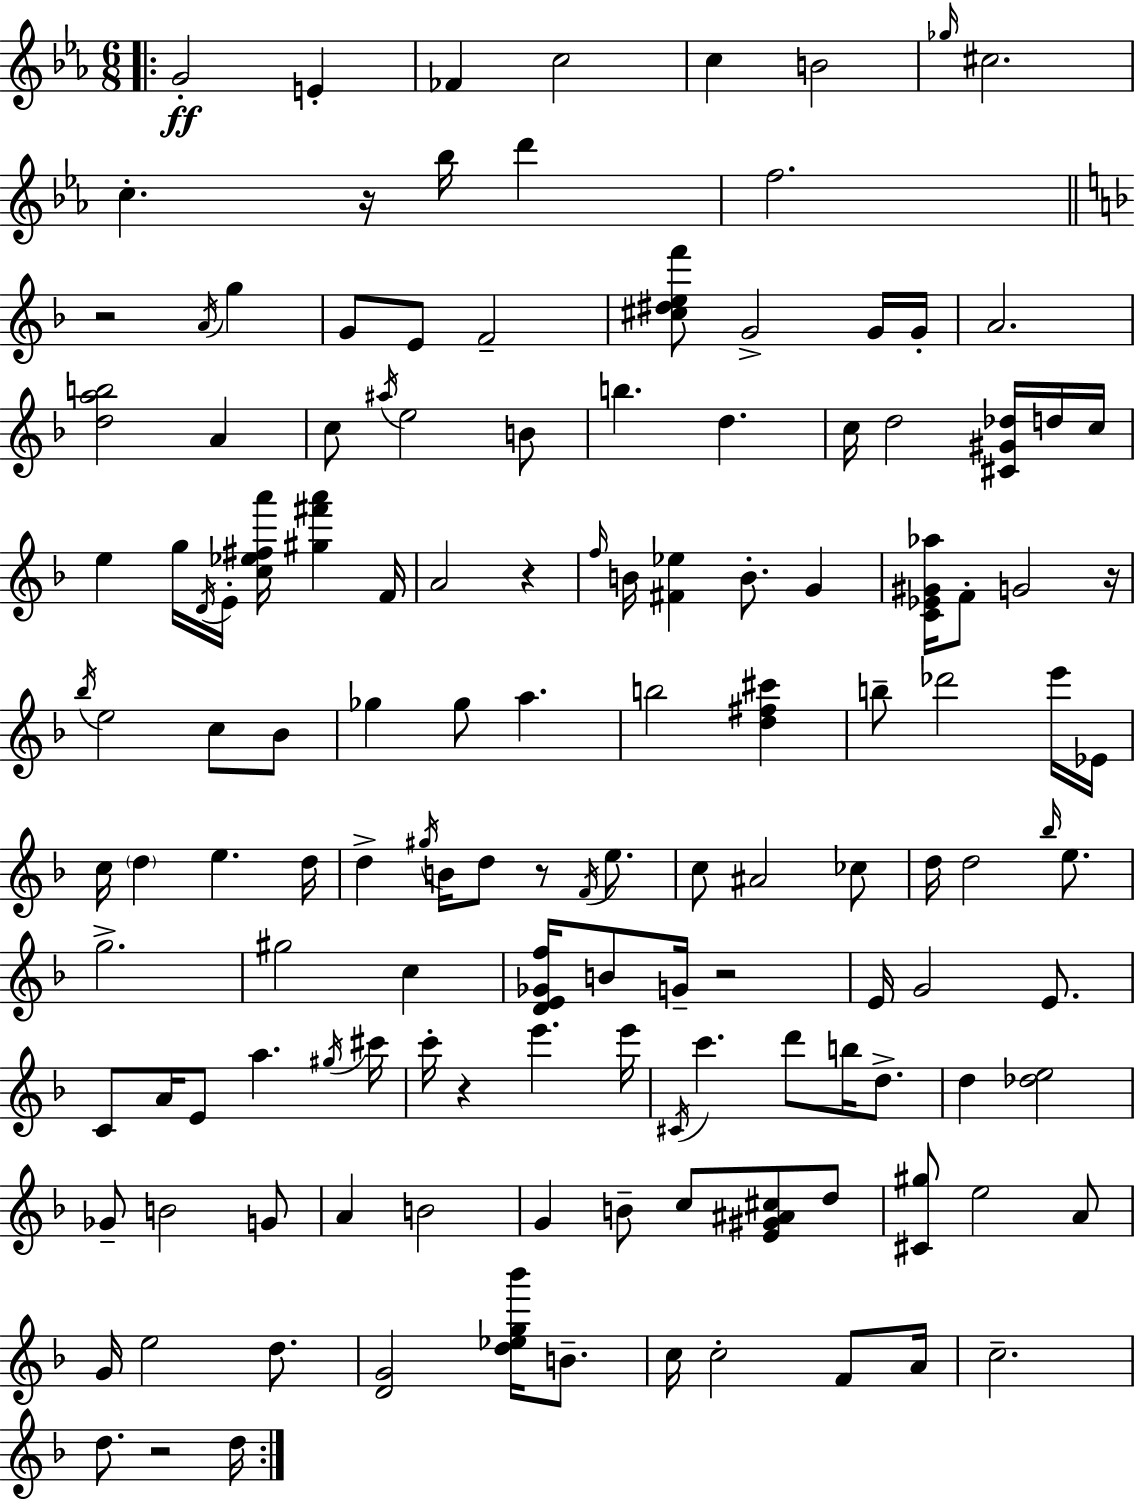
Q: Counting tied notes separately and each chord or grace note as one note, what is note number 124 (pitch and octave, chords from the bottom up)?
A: [D5,Eb5,G5,Bb6]